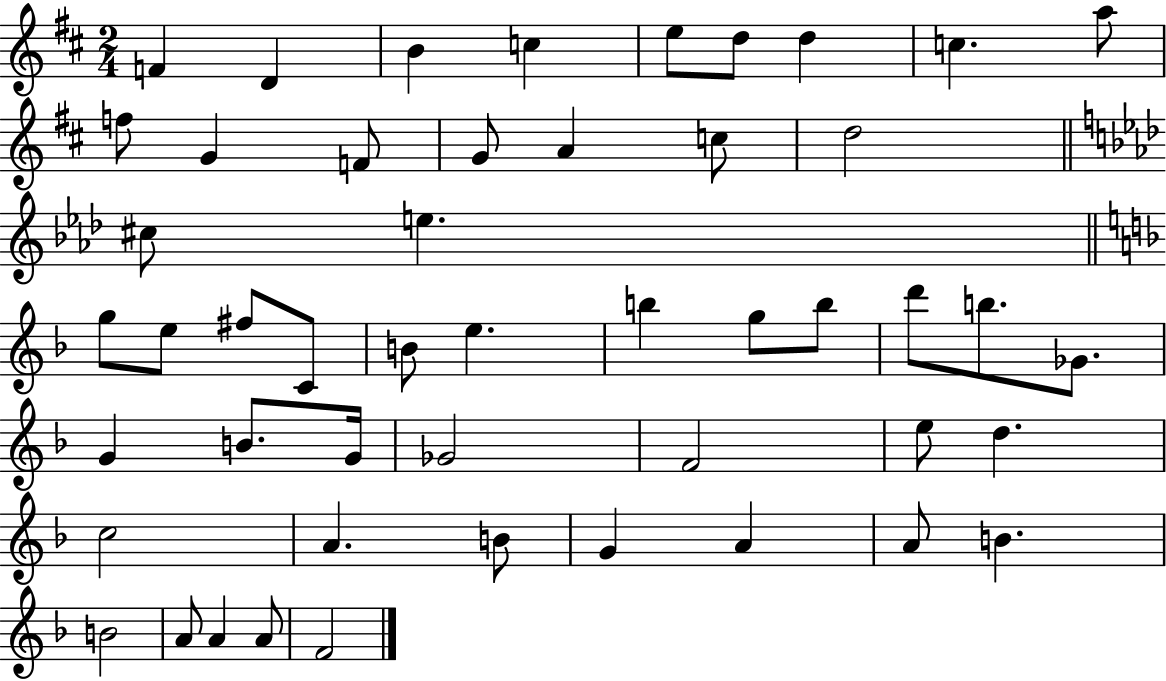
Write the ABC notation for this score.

X:1
T:
M:2/4
L:1/8
K:D
=F2 D2 | B2 =c2 | e d d2 | =c3 a |
=f G2 =F | G A2 =c | d4 ||
K:Fm
^c =e3 ||
K:F
g e ^f C | =B e3 | =b2 g =b | d' =b3/2 _G3/2 |
G2 =B3/2 G/2 | _G4 | F4 | e d3 |
c4 | A3 =B | G2 A2 | A =B3 |
=B4 | A A2 A | F4 |]